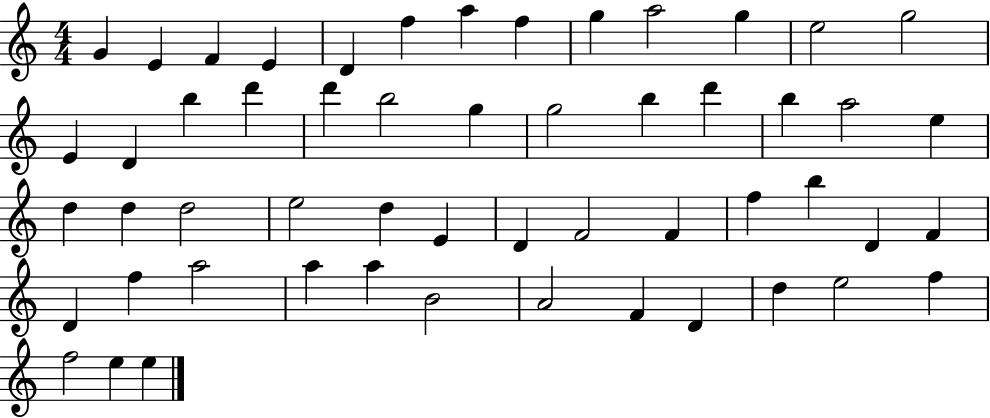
{
  \clef treble
  \numericTimeSignature
  \time 4/4
  \key c \major
  g'4 e'4 f'4 e'4 | d'4 f''4 a''4 f''4 | g''4 a''2 g''4 | e''2 g''2 | \break e'4 d'4 b''4 d'''4 | d'''4 b''2 g''4 | g''2 b''4 d'''4 | b''4 a''2 e''4 | \break d''4 d''4 d''2 | e''2 d''4 e'4 | d'4 f'2 f'4 | f''4 b''4 d'4 f'4 | \break d'4 f''4 a''2 | a''4 a''4 b'2 | a'2 f'4 d'4 | d''4 e''2 f''4 | \break f''2 e''4 e''4 | \bar "|."
}